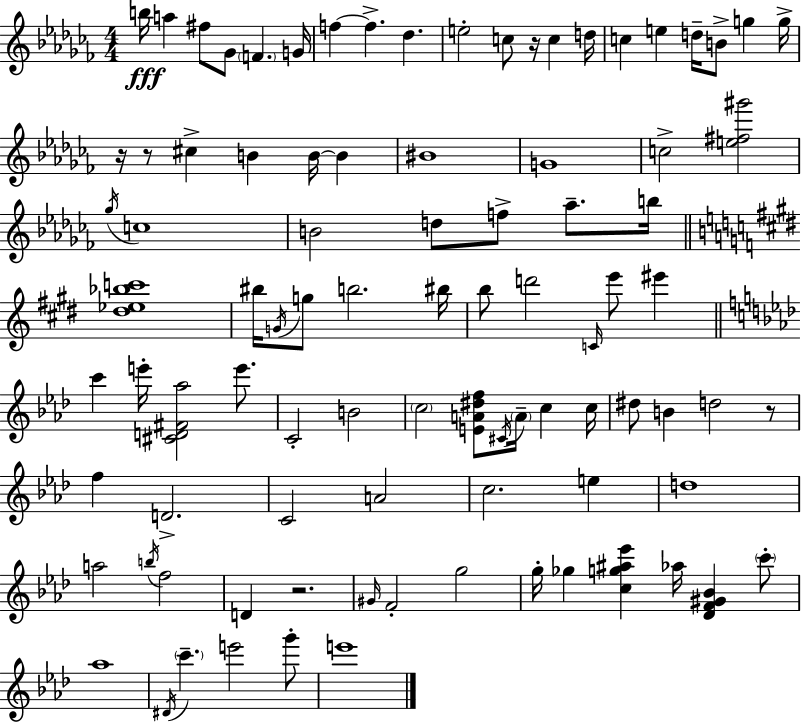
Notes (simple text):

B5/s A5/q F#5/e Gb4/e F4/q. G4/s F5/q F5/q. Db5/q. E5/h C5/e R/s C5/q D5/s C5/q E5/q D5/s B4/e G5/q G5/s R/s R/e C#5/q B4/q B4/s B4/q B#4/w G4/w C5/h [E5,F#5,G#6]/h {Gb5/s} C5/w B4/h D5/e F5/e Ab5/e. B5/s [D#5,Eb5,Bb5,C6]/w B#5/s {G4/s} G5/e B5/h. B#5/s B5/e D6/h {C4/s} E6/e E#6/q C6/q E6/s [C#4,D4,F#4,Ab5]/h E6/e. C4/h B4/h C5/h [E4,A4,D#5,F5]/e {C#4/s} A4/s C5/q C5/s D#5/e B4/q D5/h R/e F5/q D4/h. C4/h A4/h C5/h. E5/q D5/w A5/h {B5/s} F5/h D4/q R/h. {G#4/s} F4/h G5/h G5/s Gb5/q [C5,G5,A#5,Eb6]/q Ab5/s [Db4,F4,G#4,Bb4]/q C6/e Ab5/w {D#4/s} C6/q. E6/h G6/e E6/w